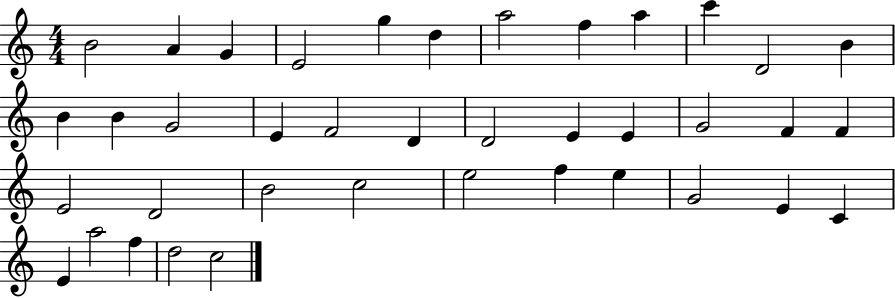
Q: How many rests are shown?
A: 0